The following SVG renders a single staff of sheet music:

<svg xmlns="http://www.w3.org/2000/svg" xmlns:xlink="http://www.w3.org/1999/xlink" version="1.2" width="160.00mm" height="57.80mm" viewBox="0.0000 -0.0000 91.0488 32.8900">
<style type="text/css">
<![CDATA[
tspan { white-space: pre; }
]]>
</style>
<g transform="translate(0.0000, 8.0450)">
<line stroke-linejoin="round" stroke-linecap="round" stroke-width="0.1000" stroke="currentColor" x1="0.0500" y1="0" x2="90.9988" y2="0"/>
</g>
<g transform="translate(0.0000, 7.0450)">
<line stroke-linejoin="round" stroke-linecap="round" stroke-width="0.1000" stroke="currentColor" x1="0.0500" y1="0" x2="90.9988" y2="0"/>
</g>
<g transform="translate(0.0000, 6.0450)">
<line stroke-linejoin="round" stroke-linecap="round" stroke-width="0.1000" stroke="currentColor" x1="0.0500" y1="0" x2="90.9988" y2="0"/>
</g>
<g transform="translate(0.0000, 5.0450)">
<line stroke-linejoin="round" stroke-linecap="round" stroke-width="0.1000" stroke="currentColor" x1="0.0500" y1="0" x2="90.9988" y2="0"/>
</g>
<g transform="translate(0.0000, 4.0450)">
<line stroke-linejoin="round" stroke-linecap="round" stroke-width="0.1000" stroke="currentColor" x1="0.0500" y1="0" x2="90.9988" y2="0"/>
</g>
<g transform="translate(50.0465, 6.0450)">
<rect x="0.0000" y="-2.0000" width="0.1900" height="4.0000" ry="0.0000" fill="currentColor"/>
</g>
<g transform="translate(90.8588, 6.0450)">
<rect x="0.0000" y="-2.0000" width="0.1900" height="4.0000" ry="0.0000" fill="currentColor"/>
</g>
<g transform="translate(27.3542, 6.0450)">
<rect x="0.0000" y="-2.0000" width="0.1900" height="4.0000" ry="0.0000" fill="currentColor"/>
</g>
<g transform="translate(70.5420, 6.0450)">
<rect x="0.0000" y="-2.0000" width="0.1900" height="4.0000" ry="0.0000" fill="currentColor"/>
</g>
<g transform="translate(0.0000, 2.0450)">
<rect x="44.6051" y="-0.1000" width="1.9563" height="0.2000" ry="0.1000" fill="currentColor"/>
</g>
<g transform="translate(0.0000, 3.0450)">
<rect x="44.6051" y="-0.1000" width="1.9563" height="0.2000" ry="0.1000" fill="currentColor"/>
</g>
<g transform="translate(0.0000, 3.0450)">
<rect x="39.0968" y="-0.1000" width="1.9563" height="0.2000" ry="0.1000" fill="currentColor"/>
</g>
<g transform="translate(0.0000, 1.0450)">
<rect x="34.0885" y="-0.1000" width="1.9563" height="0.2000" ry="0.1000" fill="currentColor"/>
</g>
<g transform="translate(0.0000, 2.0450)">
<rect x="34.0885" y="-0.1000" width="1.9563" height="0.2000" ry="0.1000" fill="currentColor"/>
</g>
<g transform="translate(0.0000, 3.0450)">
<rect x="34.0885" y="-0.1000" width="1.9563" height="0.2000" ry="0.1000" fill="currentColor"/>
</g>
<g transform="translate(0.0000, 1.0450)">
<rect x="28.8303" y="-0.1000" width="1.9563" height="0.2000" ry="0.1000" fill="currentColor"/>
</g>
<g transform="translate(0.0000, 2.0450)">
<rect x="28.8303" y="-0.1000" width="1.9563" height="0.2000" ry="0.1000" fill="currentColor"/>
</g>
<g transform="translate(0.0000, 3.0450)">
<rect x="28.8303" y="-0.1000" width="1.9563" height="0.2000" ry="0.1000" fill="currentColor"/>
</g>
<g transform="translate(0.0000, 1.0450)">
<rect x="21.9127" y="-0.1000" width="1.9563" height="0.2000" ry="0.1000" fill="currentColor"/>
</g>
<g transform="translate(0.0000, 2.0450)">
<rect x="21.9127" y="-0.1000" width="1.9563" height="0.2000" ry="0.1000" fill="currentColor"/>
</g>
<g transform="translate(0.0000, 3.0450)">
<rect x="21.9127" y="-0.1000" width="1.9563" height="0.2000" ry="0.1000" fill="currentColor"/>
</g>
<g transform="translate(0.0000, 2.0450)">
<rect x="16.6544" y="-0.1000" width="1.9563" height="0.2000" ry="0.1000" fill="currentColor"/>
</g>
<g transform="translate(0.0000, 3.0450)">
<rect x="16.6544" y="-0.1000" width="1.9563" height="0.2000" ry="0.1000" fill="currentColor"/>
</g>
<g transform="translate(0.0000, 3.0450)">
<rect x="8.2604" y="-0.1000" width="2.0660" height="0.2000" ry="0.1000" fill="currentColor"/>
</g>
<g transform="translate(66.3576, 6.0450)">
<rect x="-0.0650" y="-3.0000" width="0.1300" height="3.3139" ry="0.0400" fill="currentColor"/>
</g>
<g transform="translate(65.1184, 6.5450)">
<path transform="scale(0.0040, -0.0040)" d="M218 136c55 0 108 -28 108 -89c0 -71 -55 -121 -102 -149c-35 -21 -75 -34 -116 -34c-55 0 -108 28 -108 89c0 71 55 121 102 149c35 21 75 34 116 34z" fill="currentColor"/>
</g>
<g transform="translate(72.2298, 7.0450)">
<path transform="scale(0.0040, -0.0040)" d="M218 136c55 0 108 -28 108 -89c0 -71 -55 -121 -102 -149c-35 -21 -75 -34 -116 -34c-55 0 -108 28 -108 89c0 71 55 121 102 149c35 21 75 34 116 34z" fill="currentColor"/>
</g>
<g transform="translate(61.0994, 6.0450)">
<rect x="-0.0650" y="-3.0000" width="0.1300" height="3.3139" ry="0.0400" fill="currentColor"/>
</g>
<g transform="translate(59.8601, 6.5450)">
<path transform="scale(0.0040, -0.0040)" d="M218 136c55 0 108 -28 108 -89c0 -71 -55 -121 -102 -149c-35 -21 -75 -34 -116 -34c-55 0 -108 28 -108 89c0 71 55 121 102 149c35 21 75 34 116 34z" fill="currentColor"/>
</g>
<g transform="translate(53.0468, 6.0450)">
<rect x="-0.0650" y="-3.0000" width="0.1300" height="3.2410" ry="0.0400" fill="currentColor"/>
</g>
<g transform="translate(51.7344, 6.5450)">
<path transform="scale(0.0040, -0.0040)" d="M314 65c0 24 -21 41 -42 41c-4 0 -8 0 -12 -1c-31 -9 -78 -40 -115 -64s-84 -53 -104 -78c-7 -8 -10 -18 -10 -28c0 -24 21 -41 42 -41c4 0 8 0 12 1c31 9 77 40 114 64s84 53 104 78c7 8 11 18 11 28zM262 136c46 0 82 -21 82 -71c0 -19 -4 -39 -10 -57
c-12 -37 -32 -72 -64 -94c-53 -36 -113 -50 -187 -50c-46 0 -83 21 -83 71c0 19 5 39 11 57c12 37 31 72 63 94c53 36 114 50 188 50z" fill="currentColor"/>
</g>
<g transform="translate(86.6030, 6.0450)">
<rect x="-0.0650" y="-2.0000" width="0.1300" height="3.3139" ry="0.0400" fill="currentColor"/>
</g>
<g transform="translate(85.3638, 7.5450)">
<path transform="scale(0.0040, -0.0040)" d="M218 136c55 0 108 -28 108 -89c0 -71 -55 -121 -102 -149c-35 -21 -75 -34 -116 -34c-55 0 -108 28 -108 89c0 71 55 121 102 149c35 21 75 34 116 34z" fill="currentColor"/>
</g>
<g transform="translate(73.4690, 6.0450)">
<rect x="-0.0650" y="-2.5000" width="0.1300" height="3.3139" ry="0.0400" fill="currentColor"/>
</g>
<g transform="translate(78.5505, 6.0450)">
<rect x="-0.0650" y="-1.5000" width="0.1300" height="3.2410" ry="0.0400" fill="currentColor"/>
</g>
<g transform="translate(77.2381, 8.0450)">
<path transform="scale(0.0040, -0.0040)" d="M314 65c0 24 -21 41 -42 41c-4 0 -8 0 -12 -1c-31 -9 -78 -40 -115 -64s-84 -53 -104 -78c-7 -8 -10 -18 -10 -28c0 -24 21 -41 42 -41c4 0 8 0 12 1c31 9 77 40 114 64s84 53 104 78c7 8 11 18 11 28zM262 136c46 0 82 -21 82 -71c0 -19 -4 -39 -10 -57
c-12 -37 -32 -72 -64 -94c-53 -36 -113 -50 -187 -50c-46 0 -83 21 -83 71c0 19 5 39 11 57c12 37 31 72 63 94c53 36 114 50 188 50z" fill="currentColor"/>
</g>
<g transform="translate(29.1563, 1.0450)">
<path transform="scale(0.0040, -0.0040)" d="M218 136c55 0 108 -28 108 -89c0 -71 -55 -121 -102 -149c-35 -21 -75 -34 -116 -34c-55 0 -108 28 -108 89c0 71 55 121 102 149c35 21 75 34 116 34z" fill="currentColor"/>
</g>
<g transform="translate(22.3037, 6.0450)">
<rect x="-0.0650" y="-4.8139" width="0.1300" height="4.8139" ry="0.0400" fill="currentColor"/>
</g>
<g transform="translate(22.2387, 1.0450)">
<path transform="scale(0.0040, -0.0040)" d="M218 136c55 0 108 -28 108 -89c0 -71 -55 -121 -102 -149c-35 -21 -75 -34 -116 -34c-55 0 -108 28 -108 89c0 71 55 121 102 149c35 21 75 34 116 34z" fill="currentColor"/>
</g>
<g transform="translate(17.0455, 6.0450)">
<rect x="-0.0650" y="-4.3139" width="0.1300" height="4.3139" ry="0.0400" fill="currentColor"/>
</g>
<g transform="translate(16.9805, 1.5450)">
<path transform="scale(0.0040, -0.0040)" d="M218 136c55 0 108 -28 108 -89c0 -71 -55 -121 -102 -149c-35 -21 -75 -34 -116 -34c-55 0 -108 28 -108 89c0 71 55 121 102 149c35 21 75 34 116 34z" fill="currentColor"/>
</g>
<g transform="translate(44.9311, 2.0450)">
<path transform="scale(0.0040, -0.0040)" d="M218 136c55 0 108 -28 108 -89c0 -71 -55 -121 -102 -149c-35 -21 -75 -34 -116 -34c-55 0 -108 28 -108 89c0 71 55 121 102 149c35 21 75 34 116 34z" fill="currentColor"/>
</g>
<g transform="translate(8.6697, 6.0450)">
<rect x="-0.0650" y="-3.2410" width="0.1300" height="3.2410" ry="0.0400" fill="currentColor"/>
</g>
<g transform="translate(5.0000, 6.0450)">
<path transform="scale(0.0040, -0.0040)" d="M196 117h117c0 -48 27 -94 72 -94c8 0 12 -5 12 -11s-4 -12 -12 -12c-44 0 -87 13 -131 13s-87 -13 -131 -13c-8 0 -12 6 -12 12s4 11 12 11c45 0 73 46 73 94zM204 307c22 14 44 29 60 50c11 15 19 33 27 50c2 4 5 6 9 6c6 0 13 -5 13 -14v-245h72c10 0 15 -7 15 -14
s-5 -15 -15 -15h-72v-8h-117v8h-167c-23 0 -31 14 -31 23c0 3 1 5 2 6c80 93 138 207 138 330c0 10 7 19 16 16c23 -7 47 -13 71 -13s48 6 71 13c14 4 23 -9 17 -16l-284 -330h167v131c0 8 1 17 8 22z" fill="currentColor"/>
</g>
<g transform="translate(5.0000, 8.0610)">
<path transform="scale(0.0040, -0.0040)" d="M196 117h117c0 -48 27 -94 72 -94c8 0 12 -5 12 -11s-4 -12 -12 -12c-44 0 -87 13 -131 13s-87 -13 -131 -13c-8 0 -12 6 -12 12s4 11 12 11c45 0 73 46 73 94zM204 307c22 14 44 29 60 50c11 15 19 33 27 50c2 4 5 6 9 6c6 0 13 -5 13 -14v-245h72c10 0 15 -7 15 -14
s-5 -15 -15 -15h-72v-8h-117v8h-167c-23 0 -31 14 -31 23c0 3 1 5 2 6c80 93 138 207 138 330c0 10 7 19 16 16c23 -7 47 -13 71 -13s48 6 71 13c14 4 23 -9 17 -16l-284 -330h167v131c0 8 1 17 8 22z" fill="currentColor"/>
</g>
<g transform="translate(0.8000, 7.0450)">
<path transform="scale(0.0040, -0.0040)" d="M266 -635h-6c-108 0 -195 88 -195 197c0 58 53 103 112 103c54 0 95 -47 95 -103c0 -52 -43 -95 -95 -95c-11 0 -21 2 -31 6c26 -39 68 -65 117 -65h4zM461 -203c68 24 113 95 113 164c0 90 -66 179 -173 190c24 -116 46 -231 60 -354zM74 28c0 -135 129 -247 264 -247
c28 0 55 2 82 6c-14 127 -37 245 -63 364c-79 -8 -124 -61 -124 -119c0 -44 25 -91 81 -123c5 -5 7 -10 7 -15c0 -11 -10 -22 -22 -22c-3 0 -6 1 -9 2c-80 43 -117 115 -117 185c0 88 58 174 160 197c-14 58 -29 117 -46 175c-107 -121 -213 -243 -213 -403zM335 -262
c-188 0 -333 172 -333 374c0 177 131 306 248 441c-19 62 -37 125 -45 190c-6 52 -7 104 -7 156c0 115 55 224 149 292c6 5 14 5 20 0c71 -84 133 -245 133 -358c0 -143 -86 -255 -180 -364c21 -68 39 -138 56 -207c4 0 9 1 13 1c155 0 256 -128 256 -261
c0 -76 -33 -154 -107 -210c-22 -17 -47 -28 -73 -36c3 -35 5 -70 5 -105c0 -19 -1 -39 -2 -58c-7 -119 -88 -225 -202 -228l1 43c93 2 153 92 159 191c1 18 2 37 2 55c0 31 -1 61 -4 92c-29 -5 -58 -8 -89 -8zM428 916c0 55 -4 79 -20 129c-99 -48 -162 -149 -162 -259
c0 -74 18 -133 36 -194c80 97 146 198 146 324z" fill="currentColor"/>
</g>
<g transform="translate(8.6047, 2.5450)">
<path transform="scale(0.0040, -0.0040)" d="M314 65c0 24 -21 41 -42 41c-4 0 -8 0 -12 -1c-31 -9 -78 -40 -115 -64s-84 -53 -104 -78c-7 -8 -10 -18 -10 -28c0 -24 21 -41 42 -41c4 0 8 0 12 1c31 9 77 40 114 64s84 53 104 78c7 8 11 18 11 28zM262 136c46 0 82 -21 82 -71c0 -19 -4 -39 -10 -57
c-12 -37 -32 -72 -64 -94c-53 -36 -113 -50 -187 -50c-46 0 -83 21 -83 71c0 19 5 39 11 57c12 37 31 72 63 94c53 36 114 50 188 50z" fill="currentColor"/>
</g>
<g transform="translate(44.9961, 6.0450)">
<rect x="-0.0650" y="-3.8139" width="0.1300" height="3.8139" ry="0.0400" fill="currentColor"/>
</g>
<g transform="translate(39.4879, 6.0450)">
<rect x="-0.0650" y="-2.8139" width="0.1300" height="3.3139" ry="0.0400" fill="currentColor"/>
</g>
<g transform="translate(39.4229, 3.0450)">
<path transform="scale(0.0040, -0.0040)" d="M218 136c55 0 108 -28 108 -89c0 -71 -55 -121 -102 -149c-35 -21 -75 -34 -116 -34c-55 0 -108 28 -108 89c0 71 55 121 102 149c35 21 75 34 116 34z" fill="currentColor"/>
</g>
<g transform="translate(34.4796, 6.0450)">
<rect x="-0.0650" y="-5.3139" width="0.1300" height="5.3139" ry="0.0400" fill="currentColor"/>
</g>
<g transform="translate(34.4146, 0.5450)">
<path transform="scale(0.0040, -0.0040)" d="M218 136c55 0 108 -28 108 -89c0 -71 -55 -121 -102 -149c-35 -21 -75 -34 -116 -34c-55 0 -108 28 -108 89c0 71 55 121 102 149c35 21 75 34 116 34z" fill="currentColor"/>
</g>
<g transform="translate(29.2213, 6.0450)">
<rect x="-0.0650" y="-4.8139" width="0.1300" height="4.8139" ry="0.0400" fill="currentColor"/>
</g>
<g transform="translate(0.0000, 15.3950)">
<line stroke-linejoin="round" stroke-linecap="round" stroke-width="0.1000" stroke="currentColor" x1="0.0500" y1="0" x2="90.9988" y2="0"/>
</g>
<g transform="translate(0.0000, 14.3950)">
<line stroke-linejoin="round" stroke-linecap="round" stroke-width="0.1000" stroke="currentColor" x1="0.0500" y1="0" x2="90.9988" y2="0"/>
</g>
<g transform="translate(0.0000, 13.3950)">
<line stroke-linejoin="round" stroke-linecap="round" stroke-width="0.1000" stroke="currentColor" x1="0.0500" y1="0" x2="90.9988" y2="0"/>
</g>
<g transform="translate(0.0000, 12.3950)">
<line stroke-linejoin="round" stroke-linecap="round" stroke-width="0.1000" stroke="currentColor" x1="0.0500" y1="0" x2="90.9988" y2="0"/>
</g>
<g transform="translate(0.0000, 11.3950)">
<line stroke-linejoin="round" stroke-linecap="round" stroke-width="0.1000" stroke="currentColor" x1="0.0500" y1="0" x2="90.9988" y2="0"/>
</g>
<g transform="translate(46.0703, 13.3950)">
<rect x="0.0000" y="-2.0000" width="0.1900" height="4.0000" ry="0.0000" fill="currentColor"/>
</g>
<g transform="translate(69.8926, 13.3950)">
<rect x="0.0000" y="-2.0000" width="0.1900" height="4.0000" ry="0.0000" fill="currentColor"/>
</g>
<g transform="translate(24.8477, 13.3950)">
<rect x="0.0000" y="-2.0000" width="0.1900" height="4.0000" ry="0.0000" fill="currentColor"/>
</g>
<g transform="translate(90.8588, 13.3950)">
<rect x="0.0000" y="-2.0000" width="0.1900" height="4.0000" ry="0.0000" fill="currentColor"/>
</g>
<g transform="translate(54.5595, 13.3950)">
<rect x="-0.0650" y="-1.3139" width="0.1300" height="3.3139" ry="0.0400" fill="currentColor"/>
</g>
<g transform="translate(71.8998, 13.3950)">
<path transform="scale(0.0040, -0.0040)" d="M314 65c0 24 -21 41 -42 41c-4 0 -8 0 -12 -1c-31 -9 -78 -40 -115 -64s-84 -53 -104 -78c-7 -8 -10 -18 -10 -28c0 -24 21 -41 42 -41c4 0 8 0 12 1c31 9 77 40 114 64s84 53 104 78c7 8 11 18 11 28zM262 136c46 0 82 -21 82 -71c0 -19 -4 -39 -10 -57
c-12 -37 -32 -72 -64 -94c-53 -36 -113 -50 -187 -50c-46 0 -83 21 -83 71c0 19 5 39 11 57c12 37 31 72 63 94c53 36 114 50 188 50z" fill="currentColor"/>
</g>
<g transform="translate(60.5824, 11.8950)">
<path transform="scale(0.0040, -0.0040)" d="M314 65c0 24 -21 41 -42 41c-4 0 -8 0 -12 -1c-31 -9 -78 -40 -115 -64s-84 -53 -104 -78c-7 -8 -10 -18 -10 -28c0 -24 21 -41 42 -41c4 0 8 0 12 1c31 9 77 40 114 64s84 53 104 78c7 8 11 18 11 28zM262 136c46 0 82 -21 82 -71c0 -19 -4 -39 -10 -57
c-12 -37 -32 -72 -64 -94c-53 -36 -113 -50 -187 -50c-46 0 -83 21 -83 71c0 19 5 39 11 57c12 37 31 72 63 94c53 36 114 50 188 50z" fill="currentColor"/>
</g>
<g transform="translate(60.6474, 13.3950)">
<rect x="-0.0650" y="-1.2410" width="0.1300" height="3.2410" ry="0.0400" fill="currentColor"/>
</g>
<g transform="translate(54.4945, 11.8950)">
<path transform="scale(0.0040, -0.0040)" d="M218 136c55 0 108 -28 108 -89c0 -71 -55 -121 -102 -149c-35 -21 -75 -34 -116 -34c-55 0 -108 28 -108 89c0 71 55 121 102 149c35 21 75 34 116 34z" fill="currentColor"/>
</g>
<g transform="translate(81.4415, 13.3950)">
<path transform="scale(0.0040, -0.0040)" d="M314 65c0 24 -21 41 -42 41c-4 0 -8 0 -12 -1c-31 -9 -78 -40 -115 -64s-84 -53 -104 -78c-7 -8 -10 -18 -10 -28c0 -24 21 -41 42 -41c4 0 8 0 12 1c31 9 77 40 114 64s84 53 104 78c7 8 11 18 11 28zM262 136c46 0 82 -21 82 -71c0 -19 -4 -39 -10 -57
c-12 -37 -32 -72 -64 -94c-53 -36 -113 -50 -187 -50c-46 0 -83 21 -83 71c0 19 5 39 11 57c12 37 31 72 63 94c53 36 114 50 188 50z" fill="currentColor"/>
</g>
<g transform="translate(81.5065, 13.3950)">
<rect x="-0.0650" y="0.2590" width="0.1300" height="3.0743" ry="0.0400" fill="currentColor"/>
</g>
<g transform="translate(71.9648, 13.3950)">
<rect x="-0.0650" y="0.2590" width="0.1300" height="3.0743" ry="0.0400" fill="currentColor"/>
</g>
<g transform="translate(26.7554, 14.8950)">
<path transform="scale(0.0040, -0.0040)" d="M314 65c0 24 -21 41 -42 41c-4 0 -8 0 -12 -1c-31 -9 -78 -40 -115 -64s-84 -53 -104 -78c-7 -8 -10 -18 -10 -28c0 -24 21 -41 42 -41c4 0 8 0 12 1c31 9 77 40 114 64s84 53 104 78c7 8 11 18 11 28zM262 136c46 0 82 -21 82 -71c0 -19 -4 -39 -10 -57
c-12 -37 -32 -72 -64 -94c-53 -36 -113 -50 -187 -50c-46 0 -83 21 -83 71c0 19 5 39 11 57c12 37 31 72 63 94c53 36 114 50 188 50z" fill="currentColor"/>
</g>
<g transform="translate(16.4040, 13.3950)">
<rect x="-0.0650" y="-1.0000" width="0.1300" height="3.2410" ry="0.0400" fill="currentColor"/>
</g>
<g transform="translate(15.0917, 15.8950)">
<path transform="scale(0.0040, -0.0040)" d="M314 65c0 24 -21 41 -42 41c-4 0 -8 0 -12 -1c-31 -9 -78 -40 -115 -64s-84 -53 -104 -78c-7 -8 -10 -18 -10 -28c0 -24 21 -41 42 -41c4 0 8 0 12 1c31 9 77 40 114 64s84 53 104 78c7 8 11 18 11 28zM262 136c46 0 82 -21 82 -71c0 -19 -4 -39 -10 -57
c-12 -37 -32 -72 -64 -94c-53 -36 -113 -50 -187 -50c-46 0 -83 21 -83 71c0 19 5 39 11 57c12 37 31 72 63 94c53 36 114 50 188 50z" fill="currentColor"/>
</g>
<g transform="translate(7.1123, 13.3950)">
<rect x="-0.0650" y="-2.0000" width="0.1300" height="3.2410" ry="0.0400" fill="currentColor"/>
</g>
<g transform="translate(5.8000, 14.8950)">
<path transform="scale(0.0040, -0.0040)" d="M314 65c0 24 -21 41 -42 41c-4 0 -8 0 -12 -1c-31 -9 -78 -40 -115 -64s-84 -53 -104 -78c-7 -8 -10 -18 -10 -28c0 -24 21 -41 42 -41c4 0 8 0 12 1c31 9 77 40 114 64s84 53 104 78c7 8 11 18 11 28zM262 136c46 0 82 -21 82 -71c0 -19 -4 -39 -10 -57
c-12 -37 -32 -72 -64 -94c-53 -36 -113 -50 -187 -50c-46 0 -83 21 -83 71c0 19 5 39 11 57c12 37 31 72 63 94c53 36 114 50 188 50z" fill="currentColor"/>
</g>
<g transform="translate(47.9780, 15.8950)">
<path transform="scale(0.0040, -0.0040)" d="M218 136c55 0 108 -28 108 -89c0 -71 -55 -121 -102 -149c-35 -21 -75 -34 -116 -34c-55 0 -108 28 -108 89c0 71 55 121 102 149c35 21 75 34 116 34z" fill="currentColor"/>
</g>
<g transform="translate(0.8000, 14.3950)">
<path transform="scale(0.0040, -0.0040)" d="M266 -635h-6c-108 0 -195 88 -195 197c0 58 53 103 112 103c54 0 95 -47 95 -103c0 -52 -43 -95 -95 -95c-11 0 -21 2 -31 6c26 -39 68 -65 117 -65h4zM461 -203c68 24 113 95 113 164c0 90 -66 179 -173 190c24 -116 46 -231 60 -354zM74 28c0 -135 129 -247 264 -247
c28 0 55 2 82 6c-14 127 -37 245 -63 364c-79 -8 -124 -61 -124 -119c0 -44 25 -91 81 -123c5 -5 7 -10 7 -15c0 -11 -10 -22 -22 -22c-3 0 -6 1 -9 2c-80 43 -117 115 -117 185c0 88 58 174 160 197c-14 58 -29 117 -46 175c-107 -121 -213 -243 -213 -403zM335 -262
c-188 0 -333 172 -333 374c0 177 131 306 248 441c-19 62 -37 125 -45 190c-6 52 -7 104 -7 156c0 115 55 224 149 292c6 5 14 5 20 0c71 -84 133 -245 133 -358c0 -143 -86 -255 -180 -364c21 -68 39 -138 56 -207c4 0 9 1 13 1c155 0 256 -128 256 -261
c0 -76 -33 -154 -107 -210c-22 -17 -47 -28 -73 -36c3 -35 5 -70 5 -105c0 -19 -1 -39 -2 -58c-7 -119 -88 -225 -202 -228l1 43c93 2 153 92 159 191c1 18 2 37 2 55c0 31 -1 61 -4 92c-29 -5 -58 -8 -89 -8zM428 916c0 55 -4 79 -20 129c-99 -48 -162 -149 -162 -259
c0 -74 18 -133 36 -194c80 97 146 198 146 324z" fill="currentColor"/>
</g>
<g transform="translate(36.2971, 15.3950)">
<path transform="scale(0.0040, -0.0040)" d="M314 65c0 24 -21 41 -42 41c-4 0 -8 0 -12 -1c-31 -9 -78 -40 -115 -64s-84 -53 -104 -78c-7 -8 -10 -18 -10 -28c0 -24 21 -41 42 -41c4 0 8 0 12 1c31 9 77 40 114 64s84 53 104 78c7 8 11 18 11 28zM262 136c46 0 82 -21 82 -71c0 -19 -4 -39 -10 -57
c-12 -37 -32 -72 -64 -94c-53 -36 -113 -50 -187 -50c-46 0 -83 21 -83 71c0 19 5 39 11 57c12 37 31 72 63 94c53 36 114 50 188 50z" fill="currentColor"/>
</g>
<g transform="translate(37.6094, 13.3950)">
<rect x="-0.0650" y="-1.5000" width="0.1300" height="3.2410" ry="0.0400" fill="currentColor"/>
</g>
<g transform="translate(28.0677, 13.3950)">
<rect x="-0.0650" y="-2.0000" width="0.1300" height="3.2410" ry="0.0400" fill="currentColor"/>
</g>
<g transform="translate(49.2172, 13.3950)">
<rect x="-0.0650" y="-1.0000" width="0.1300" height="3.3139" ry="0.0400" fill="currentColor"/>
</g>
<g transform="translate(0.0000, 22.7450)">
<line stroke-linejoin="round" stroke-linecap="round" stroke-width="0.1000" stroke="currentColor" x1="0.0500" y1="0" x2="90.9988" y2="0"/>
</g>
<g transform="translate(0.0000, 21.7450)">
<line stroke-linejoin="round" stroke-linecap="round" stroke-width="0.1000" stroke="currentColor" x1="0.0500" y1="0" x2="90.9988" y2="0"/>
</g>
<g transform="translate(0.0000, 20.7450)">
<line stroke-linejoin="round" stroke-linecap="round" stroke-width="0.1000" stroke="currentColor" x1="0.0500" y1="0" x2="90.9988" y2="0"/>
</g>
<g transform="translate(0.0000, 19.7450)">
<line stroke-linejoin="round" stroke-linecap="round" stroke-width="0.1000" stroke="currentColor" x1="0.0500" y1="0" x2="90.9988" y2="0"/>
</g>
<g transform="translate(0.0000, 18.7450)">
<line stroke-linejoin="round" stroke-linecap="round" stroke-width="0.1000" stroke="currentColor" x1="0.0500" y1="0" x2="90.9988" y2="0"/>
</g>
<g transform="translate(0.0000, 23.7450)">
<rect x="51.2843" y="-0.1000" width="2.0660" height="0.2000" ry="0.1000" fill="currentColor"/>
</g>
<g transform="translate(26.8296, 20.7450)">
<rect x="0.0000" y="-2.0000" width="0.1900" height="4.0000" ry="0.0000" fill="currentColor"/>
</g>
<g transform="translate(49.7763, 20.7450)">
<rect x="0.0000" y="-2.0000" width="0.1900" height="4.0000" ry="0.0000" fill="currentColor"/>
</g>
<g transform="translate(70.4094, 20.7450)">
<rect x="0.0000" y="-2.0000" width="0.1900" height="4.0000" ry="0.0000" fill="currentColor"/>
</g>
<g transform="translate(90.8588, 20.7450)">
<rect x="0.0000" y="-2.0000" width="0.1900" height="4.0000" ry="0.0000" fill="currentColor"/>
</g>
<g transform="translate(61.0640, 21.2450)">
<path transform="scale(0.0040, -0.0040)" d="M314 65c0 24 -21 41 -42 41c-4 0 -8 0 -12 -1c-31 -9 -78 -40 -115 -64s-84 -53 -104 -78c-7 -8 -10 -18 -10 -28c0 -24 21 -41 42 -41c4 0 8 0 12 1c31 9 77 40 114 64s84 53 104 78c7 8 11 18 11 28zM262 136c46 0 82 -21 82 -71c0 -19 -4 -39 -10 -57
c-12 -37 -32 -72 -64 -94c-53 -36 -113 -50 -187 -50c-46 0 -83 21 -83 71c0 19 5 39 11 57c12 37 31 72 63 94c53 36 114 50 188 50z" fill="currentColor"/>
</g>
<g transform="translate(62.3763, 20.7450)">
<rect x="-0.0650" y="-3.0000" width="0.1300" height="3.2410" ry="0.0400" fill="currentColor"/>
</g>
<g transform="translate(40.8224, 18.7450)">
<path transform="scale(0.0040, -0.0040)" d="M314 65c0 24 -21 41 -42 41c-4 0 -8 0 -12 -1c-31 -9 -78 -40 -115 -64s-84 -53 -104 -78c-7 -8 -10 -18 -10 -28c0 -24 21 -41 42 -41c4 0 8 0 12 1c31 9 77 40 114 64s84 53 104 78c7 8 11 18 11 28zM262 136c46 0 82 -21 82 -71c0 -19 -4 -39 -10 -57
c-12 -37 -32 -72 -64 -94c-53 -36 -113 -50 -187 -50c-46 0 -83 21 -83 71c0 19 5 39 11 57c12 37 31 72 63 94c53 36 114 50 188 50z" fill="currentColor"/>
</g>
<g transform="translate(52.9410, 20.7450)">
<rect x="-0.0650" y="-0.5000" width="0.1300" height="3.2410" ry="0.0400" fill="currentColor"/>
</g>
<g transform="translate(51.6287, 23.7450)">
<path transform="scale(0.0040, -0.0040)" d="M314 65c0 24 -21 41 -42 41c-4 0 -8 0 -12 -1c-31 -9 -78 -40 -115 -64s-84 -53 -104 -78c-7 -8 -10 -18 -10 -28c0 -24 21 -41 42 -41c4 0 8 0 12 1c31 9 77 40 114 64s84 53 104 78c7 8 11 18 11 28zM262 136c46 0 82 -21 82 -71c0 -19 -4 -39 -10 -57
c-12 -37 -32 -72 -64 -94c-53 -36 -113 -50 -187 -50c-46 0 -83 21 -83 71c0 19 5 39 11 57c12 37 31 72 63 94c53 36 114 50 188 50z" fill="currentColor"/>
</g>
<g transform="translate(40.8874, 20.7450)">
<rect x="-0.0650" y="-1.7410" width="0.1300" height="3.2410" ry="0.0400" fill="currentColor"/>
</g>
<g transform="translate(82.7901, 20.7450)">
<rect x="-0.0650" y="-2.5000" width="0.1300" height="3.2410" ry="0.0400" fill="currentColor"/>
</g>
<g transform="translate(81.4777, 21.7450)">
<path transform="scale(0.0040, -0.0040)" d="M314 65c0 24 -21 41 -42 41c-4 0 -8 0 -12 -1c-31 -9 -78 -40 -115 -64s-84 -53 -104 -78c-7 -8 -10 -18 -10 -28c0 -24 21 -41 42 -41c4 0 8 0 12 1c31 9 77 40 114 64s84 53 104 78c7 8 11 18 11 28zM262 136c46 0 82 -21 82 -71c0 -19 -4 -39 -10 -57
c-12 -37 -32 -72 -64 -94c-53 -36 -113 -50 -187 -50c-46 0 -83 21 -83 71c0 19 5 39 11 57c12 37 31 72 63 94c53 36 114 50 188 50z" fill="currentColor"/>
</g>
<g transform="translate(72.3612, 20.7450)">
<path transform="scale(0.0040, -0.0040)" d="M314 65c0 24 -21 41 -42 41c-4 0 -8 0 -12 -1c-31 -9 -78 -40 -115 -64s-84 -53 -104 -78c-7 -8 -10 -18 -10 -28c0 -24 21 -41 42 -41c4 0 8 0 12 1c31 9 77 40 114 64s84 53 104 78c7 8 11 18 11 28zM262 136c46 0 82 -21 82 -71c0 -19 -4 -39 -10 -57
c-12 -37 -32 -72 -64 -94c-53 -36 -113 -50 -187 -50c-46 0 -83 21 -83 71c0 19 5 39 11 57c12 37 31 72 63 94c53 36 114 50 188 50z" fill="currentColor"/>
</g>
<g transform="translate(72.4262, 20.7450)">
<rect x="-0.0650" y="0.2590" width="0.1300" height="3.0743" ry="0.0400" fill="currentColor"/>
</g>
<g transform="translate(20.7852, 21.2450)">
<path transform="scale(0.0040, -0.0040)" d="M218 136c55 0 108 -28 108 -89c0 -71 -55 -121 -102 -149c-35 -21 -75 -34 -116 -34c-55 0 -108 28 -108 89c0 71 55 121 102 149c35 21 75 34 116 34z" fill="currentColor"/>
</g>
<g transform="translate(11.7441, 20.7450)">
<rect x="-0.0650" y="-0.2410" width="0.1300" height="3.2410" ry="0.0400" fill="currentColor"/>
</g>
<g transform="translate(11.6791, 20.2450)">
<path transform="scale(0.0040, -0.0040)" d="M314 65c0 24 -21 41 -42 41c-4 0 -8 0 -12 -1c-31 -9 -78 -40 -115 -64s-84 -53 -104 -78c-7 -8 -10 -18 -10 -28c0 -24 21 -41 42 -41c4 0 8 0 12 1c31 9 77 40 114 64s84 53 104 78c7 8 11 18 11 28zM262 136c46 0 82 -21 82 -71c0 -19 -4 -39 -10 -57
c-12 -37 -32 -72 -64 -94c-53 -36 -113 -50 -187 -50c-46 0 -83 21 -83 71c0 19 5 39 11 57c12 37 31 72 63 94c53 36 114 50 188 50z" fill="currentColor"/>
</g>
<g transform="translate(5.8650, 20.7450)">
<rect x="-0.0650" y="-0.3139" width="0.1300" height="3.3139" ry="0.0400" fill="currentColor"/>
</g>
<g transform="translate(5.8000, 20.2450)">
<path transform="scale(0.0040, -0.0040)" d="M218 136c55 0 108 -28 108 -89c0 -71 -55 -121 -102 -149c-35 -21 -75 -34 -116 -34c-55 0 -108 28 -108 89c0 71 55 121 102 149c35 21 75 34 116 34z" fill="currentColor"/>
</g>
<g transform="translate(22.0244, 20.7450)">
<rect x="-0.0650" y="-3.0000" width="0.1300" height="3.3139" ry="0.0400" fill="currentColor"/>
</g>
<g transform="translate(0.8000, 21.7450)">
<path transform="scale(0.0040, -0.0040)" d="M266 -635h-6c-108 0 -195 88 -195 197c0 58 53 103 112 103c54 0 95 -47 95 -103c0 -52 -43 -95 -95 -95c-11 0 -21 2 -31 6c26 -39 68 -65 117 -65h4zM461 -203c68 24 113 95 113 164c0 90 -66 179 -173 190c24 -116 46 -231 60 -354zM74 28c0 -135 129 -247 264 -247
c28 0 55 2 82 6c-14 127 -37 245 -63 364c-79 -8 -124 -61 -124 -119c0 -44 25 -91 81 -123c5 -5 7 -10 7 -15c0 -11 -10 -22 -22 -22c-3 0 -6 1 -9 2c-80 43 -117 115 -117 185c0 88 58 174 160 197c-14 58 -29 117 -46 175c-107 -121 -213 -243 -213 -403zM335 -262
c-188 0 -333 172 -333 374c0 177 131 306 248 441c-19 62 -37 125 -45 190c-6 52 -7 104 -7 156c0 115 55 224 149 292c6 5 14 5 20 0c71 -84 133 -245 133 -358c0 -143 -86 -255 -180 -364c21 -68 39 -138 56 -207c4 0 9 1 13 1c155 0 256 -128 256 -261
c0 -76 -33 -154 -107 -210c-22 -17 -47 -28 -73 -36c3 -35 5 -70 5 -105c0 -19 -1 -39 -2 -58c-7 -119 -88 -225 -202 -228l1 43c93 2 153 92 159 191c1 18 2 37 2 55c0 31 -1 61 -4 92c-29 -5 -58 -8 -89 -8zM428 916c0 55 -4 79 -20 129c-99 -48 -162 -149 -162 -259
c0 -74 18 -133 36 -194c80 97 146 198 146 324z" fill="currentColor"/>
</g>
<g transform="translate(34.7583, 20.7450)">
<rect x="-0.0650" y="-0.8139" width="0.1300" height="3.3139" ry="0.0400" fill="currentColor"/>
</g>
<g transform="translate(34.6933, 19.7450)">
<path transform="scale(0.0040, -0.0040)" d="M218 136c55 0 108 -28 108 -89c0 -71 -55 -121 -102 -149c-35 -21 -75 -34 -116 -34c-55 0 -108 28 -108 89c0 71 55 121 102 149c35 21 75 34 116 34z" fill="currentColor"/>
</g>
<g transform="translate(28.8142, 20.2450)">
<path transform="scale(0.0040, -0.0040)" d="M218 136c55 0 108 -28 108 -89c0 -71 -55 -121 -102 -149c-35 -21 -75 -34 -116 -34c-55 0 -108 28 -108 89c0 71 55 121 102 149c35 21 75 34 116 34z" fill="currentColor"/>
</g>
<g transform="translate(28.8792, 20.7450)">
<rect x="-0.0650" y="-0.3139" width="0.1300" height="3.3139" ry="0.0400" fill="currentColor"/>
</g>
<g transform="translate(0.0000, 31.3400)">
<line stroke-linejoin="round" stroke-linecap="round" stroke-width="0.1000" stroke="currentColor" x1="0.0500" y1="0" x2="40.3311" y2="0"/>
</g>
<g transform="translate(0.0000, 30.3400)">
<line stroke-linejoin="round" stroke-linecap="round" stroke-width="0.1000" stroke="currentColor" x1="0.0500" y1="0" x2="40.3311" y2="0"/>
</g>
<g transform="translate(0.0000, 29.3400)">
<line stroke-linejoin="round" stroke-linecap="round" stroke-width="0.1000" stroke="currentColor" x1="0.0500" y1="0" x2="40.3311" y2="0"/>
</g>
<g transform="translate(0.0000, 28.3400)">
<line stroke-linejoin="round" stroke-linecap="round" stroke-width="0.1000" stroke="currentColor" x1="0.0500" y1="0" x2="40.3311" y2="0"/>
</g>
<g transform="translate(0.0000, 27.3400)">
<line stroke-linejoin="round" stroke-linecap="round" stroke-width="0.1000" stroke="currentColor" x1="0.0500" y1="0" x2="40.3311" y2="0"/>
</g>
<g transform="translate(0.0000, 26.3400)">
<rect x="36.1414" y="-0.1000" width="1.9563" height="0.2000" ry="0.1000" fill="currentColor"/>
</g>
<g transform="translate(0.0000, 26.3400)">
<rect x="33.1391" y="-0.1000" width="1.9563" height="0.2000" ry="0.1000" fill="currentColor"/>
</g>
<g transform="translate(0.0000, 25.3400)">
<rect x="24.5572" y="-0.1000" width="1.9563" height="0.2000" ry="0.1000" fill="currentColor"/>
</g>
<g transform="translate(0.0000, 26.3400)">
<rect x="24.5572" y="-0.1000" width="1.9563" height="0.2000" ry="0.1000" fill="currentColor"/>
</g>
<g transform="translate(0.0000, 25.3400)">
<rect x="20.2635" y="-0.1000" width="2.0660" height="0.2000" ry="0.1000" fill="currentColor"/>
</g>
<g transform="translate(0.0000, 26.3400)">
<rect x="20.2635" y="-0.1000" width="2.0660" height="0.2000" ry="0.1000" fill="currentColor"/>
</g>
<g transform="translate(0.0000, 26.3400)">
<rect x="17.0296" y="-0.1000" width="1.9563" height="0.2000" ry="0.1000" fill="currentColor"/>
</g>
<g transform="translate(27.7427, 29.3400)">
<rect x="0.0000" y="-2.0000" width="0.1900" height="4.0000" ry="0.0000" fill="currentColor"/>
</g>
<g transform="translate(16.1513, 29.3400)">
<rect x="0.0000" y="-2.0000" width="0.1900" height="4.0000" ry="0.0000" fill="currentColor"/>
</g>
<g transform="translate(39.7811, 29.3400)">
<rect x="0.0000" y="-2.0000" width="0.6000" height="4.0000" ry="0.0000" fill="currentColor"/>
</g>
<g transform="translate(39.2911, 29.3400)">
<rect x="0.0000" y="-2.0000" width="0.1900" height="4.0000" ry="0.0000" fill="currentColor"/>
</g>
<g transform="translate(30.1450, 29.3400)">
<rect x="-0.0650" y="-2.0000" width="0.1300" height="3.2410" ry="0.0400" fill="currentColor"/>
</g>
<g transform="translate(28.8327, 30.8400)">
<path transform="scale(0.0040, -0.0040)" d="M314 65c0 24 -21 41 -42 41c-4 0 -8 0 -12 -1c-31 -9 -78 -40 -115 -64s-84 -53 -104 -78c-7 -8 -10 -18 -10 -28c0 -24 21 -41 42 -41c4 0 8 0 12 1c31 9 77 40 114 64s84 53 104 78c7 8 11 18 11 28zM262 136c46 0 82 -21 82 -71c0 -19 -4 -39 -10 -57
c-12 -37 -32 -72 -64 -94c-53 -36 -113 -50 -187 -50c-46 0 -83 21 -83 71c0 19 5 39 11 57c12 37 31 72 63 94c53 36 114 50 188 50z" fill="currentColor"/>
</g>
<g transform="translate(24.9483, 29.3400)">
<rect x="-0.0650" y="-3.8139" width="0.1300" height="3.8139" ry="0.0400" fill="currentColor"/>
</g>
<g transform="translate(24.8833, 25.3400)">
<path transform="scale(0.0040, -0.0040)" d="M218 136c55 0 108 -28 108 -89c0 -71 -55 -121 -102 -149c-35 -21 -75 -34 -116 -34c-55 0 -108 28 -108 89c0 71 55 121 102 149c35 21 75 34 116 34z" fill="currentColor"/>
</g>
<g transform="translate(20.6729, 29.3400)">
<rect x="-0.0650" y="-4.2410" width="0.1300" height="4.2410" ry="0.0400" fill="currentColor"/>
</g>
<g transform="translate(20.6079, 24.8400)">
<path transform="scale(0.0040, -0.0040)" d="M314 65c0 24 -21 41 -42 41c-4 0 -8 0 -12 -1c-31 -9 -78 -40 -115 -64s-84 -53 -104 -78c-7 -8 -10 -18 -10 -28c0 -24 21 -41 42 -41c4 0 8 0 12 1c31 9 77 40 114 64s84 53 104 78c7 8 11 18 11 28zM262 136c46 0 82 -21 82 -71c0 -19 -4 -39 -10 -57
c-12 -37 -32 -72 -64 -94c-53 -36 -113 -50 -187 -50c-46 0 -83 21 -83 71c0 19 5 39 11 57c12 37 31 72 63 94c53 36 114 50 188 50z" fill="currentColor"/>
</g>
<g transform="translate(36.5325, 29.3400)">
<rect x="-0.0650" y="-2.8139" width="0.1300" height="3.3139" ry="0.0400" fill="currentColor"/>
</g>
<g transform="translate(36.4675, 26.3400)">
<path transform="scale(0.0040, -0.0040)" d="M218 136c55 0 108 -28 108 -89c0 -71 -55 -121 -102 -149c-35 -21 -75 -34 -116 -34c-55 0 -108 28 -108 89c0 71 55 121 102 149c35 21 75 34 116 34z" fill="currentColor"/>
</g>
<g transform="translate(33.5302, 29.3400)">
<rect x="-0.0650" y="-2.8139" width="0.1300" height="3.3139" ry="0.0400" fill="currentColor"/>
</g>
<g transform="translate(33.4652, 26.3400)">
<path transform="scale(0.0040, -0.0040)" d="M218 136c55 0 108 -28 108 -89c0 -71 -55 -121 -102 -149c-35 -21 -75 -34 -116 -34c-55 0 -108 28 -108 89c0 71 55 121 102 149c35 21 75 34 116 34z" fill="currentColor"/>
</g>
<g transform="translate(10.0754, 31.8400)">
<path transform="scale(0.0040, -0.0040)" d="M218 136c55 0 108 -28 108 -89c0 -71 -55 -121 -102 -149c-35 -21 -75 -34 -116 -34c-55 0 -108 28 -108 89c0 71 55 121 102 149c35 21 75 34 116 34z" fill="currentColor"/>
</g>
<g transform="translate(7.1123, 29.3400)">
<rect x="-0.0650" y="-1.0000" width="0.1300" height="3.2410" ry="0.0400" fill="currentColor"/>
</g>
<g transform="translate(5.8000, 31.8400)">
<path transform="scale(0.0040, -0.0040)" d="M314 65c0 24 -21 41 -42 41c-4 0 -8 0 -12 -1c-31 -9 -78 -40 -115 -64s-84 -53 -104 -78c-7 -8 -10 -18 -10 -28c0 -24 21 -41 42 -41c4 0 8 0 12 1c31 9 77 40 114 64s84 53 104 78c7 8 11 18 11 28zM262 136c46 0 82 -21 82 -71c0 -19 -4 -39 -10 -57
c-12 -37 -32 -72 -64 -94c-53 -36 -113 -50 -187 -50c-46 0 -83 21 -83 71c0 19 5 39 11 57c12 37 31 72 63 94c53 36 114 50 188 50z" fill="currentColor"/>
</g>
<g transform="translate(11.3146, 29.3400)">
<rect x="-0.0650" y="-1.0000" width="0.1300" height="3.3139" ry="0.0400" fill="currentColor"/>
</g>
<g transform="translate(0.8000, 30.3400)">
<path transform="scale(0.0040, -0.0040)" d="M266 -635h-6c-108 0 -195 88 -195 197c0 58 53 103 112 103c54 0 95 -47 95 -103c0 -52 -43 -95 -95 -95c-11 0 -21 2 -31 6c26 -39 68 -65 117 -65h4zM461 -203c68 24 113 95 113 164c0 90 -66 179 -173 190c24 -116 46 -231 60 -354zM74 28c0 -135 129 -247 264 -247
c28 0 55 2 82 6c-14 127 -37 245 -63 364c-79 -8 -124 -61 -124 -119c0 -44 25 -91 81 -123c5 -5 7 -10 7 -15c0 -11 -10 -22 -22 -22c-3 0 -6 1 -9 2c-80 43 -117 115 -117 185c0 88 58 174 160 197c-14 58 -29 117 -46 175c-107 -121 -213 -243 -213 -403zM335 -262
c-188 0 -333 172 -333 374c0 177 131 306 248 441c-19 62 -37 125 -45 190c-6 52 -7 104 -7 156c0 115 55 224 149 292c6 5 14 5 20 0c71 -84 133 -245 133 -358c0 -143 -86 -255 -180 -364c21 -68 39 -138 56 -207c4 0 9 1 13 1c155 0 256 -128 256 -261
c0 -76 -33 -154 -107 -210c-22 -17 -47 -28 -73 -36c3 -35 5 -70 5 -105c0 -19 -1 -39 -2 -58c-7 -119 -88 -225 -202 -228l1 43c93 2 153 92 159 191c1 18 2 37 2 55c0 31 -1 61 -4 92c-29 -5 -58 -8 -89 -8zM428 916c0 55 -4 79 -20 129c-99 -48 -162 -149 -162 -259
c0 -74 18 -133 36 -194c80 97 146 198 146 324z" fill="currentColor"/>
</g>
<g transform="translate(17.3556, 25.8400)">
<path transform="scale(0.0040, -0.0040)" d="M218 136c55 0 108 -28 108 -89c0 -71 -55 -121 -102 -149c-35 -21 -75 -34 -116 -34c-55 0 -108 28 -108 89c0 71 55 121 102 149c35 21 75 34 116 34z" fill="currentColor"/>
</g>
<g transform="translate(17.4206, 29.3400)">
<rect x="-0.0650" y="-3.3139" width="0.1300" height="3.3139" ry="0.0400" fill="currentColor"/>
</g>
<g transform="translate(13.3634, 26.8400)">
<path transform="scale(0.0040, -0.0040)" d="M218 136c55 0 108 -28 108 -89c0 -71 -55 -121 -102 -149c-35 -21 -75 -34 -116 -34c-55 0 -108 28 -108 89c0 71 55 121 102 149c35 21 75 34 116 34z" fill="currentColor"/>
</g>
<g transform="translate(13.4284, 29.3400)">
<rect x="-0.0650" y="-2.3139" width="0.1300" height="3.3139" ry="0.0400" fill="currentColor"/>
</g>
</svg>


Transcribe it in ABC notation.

X:1
T:
M:4/4
L:1/8
K:C
b4 d'2 e'2 | e'2 f'2 a2 c'2 | A4 A2 A2 | G2 E4 F2 |
F4 D4 | F4 E4 | D2 e2 e4 | B4 B4 |
c2 c4 A2 | c2 d2 f4 | C4 A4 | B4 G4 |
D4 D2 g2 | b2 d'4 c'2 | F4 a2 a2 |]